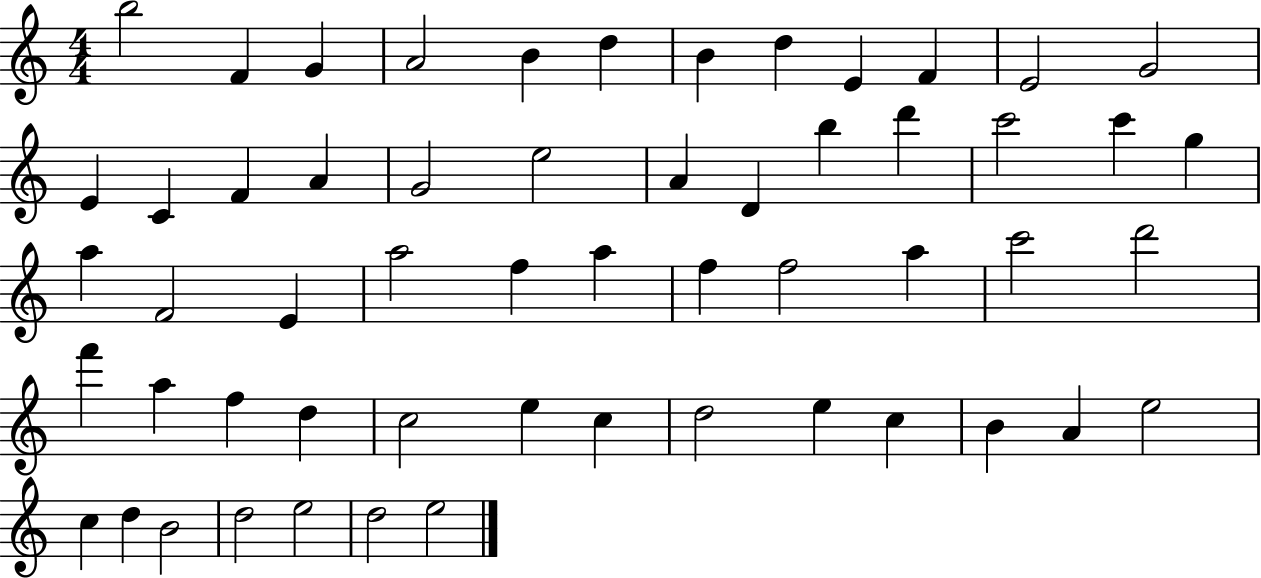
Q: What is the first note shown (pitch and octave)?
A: B5